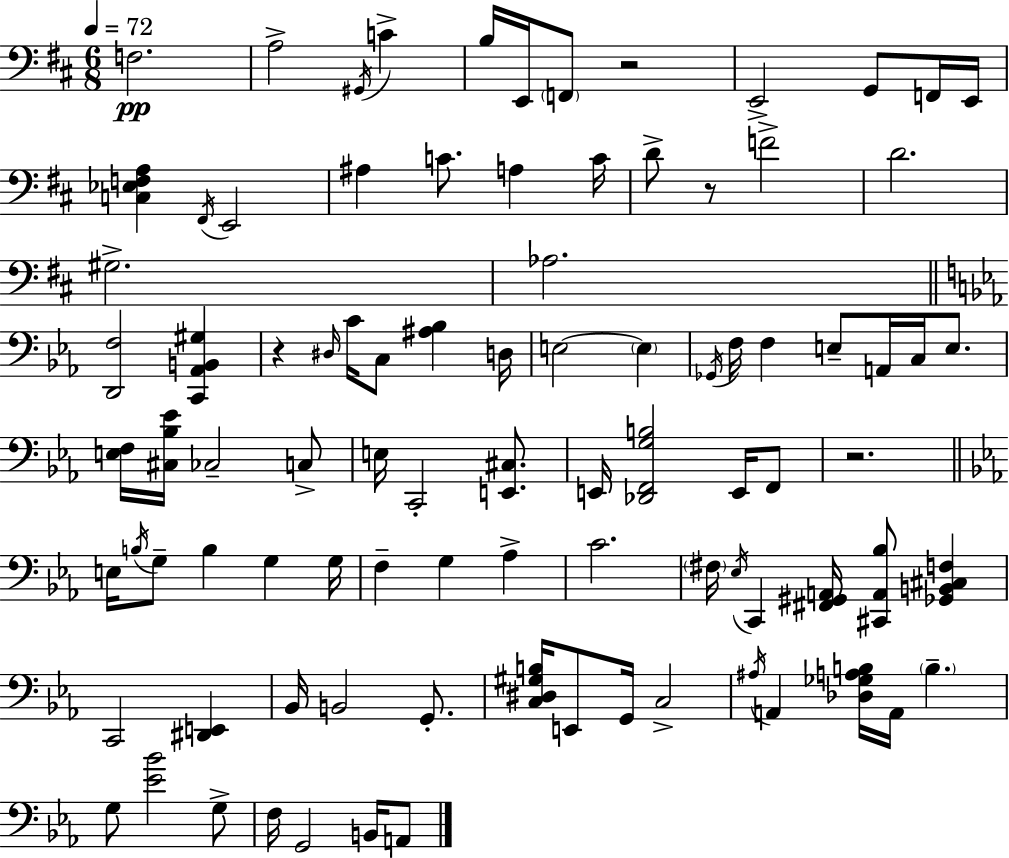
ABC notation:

X:1
T:
M:6/8
L:1/8
Q:1/4=72
K:D clef=bass
!pp!=F,6 | !accent!A,4 {/^G,,/2} !accent!=C2 | B,/2 E,,/2 =F,, z4 | !accent!E,,4 G,, =F,,/2 E,,/2 |
[=C,_E,=F,A,]2 {/^F,,/2} =E,,4 | ^A,2 =C3/2 =A,2 =C/2 | !accent!D z !accent!=F4 | D6 |
!accent!^G,6 | _A,6 ||
K:Cm clef=bass
[D,,F,]4 [C,,A,,=B,,^G,]2 | z2 {^D,/2} C/2 C, [^A,B,]2 =D,/2 | =E,4- =E,2 | {/_G,,/2} F,/2 F,2 !tenuto!=E, =A,,/2 C,/2 =E,3/2 |
[=E,F,]/2 [^C,B,_E]/2 !tenuto!_C,4 !accent!=C, | =E,/2 .C,,4 [=E,,^C,]3/2 | =E,,/2 [_D,,F,,G,=B,]4 =E,,/2 F,, | z6 ||
K:Cm clef=bass
=E,/2 {/=B,/2} !tenuto!G, =B,2 G,2 G,/2 | !tenuto!F,2 G,2 !accent!A,2 | C6 | ^F,/2 {/E,/2} C,,2 [^F,,^G,,=A,,]/2 [^C,,=A,,B,] [_G,,=B,,^C,=F,]2 |
C,,4 [^D,,=E,,]2 | B,,/2 =B,,4 .G,,3/2 | [C,^D,^G,=B,]/2 =E,, =G,,/2 !accent!C,4 | {/^A,/2} =A,,2 [_D,_G,=A,=B,]/2 =A,,/2 !tenuto!=B,3 |
G, [EB]4 !accent!G, | F,/2 G,,4 =B,,/2 =A,, |]